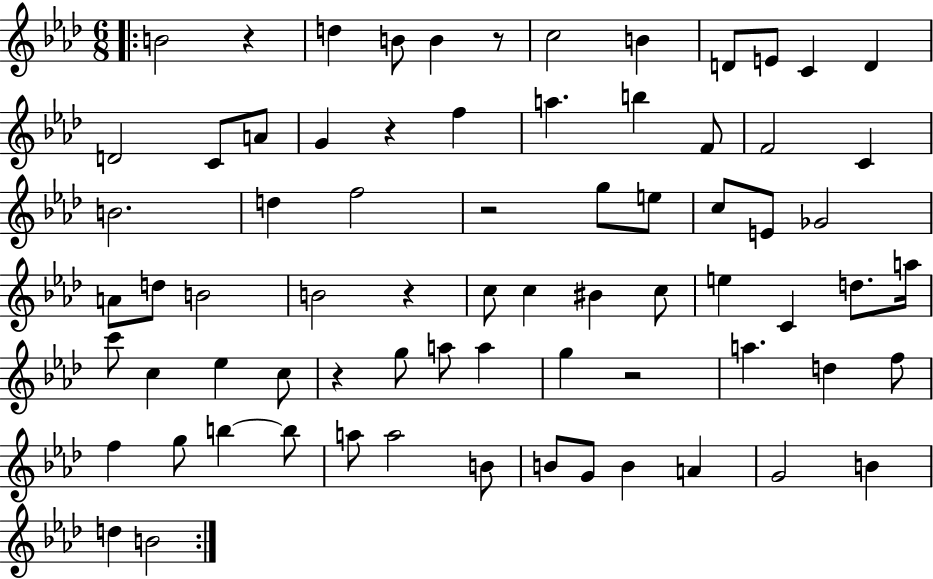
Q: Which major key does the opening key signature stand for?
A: Ab major